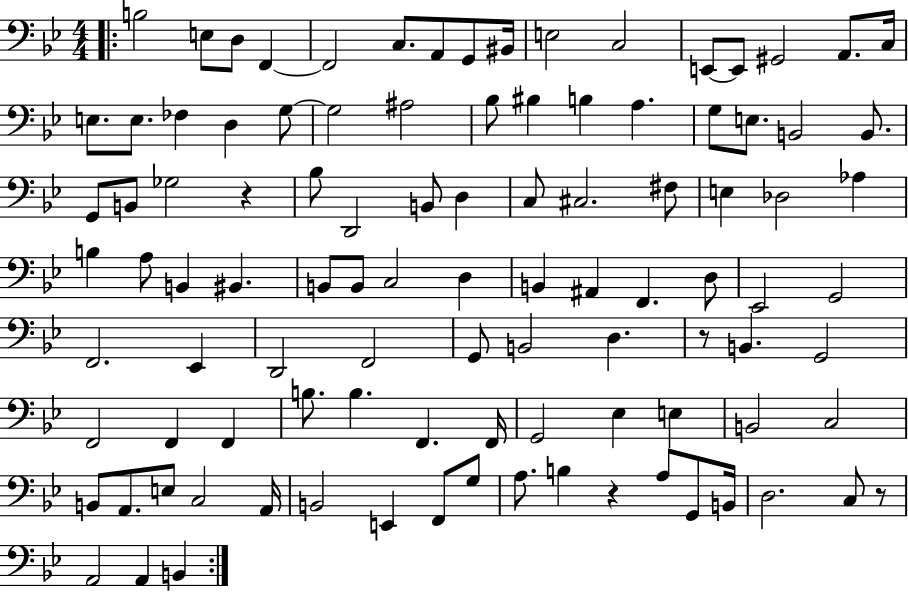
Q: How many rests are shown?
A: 4